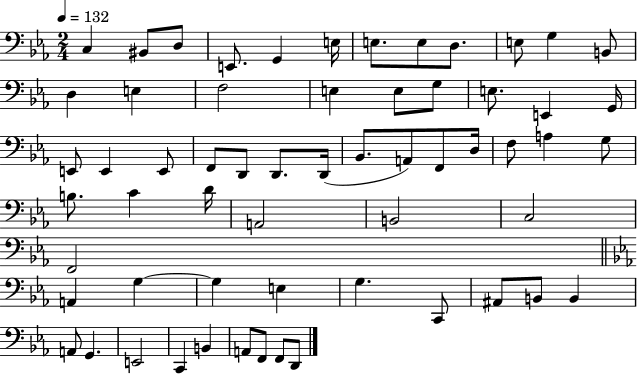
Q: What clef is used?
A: bass